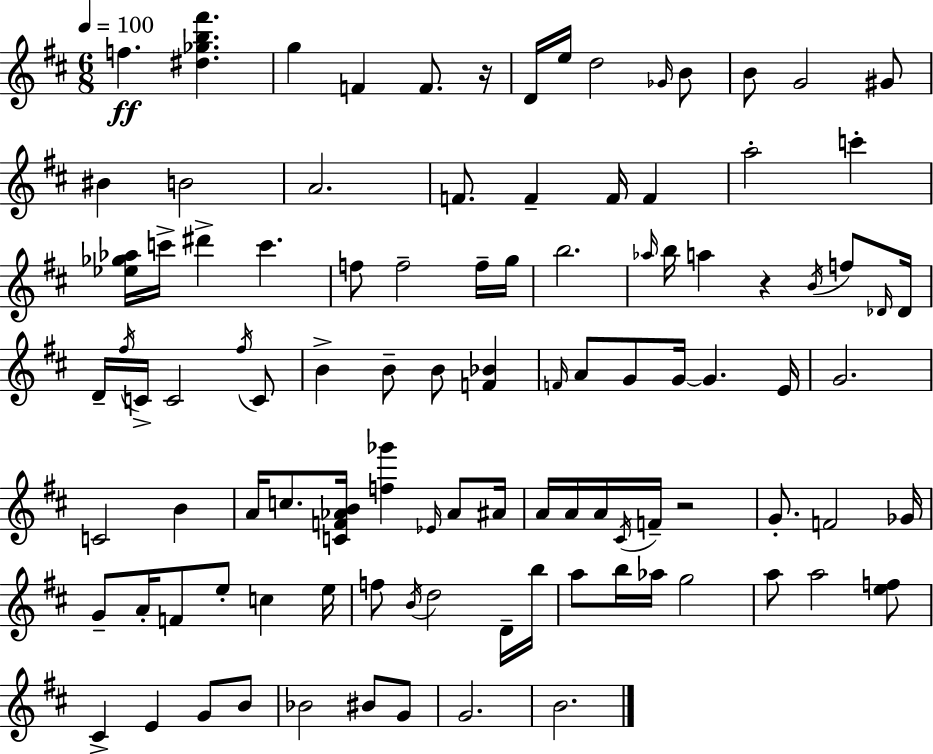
F5/q. [D#5,Gb5,B5,F#6]/q. G5/q F4/q F4/e. R/s D4/s E5/s D5/h {Gb4/s} B4/e B4/e G4/h G#4/e B#4/q B4/h A4/h. F4/e. F4/q F4/s F4/q A5/h C6/q [Eb5,Gb5,Ab5]/s C6/s D#6/q C6/q. F5/e F5/h F5/s G5/s B5/h. {Ab5/s} B5/s A5/q R/q {B4/s} F5/e {Db4/s} Db4/s D4/s {F#5/s} C4/s C4/h {F#5/s} C4/e B4/q B4/e B4/e [F4,Bb4]/q {F4/s} A4/e G4/e G4/s G4/q. E4/s G4/h. C4/h B4/q A4/s C5/e. [C4,F4,Ab4,B4]/s [F5,Gb6]/q {Eb4/s} Ab4/e A#4/s A4/s A4/s A4/s {C#4/s} F4/s R/h G4/e. F4/h Gb4/s G4/e A4/s F4/e E5/e C5/q E5/s F5/e {B4/s} D5/h D4/s B5/s A5/e B5/s Ab5/s G5/h A5/e A5/h [E5,F5]/e C#4/q E4/q G4/e B4/e Bb4/h B#4/e G4/e G4/h. B4/h.